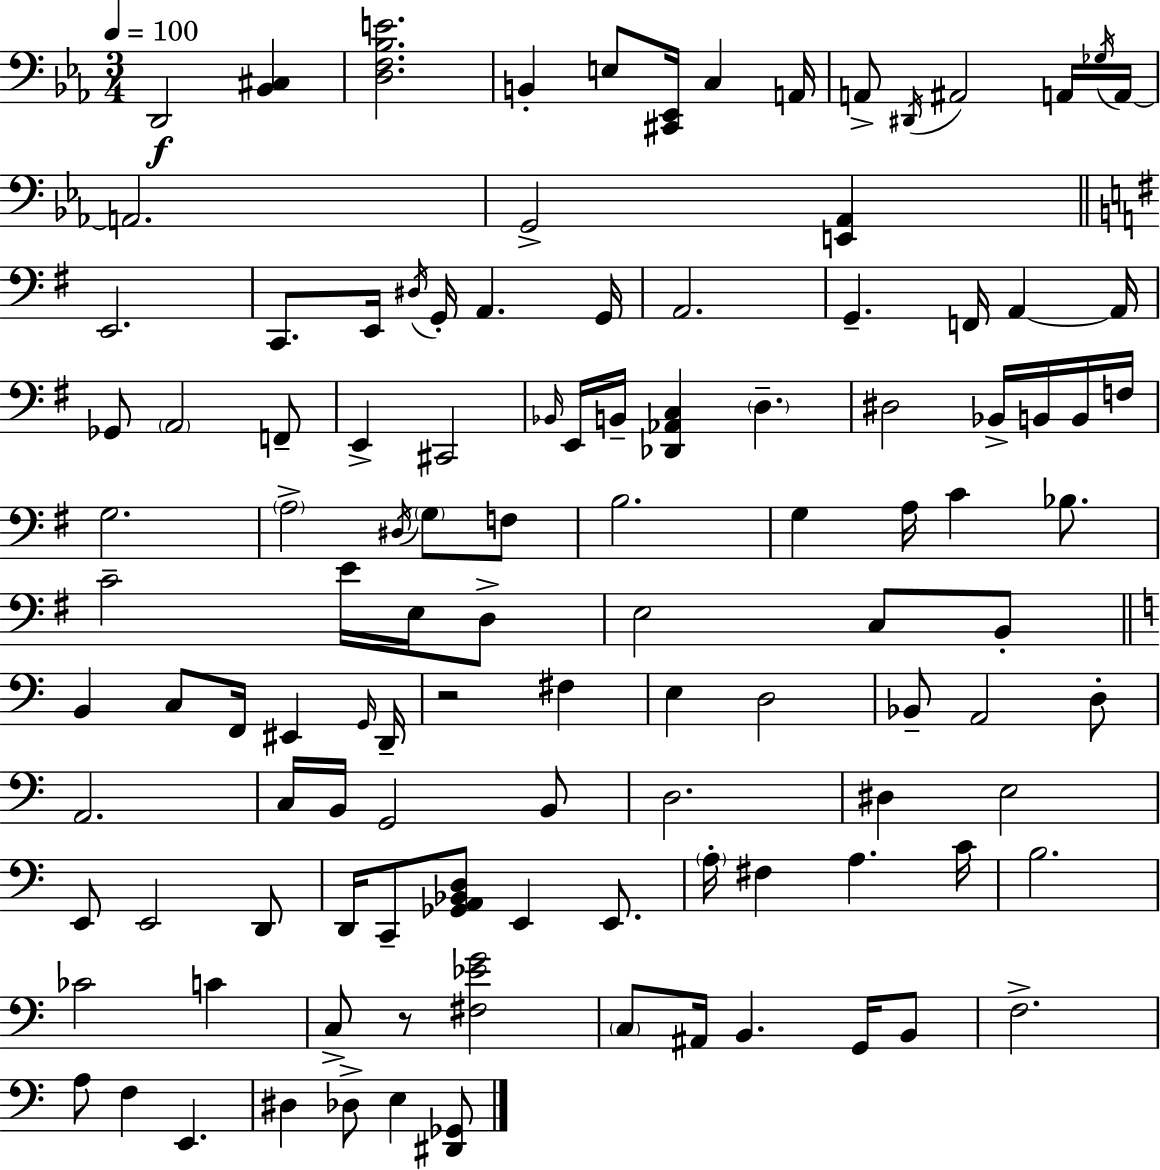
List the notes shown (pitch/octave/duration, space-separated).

D2/h [Bb2,C#3]/q [D3,F3,Bb3,E4]/h. B2/q E3/e [C#2,Eb2]/s C3/q A2/s A2/e {D#2/s} A#2/h A2/s {Gb3/s} A2/s A2/h. G2/h [E2,Ab2]/q E2/h. C2/e. E2/s {D#3/s} G2/s A2/q. G2/s A2/h. G2/q. F2/s A2/q A2/s Gb2/e A2/h F2/e E2/q C#2/h {Bb2/s} E2/s B2/s [Db2,Ab2,C3]/q D3/q. D#3/h Bb2/s B2/s B2/s F3/s G3/h. A3/h {D#3/s} G3/e F3/e B3/h. G3/q A3/s C4/q Bb3/e. C4/h E4/s E3/s D3/e E3/h C3/e B2/e B2/q C3/e F2/s E#2/q {G2/s} D2/s R/h F#3/q E3/q D3/h Bb2/e A2/h D3/e A2/h. C3/s B2/s G2/h B2/e D3/h. D#3/q E3/h E2/e E2/h D2/e D2/s C2/e [Gb2,A2,Bb2,D3]/e E2/q E2/e. A3/s F#3/q A3/q. C4/s B3/h. Cb4/h C4/q C3/e R/e [F#3,Eb4,G4]/h C3/e A#2/s B2/q. G2/s B2/e F3/h. A3/e F3/q E2/q. D#3/q Db3/e E3/q [D#2,Gb2]/e